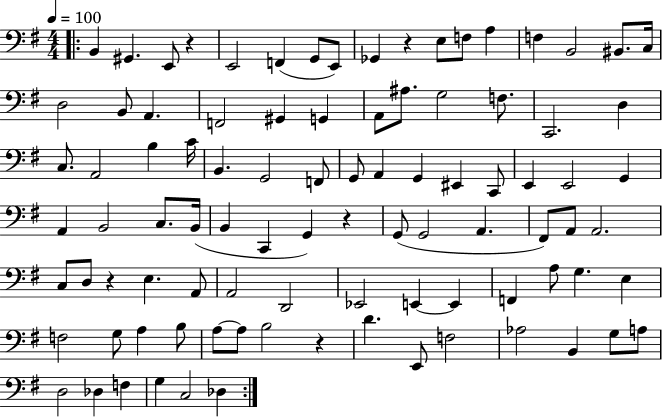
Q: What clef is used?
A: bass